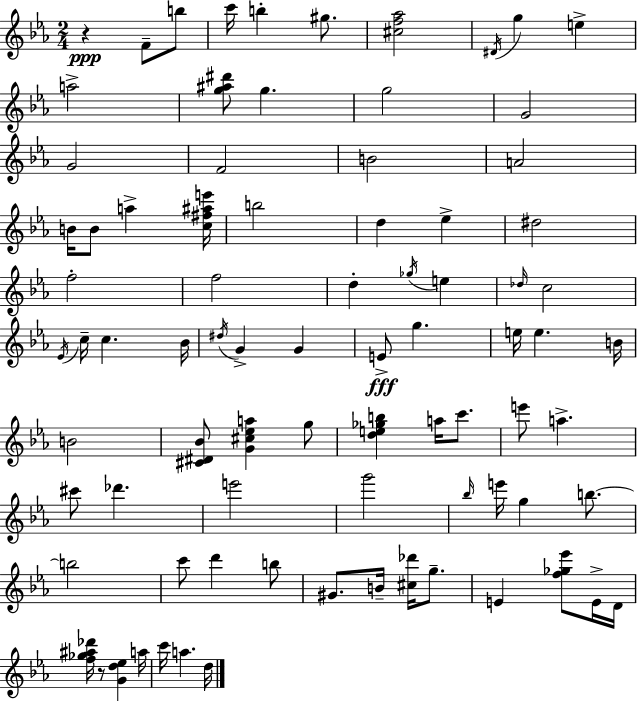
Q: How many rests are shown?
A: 2